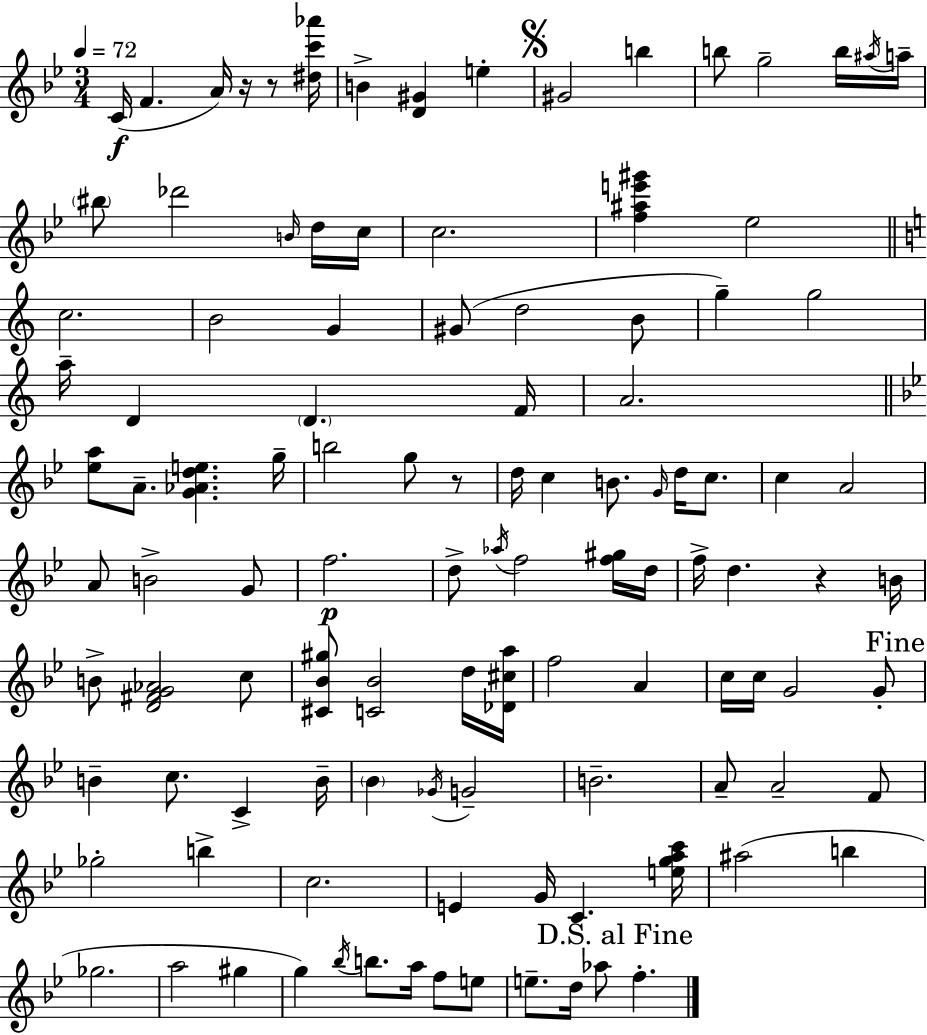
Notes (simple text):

C4/s F4/q. A4/s R/s R/e [D#5,C6,Ab6]/s B4/q [D4,G#4]/q E5/q G#4/h B5/q B5/e G5/h B5/s {A#5/s} A5/s B#5/e Db6/h {B4/s} D5/s C5/s C5/h. [F5,A#5,E6,G#6]/q Eb5/h C5/h. B4/h G4/q G#4/e D5/h B4/e G5/q G5/h A5/s D4/q D4/q. F4/s A4/h. [Eb5,A5]/e A4/e. [G4,Ab4,D5,E5]/q. G5/s B5/h G5/e R/e D5/s C5/q B4/e. {G4/s} D5/s C5/e. C5/q A4/h A4/e B4/h G4/e F5/h. D5/e {Ab5/s} F5/h [F5,G#5]/s D5/s F5/s D5/q. R/q B4/s B4/e [D4,F#4,G4,Ab4]/h C5/e [C#4,Bb4,G#5]/e [C4,Bb4]/h D5/s [Db4,C#5,A5]/s F5/h A4/q C5/s C5/s G4/h G4/e B4/q C5/e. C4/q B4/s Bb4/q {Gb4/s} G4/h B4/h. A4/e A4/h F4/e Gb5/h B5/q C5/h. E4/q G4/s C4/q. [E5,G5,A5,C6]/s A#5/h B5/q Gb5/h. A5/h G#5/q G5/q {Bb5/s} B5/e. A5/s F5/e E5/e E5/e. D5/s Ab5/e F5/q.